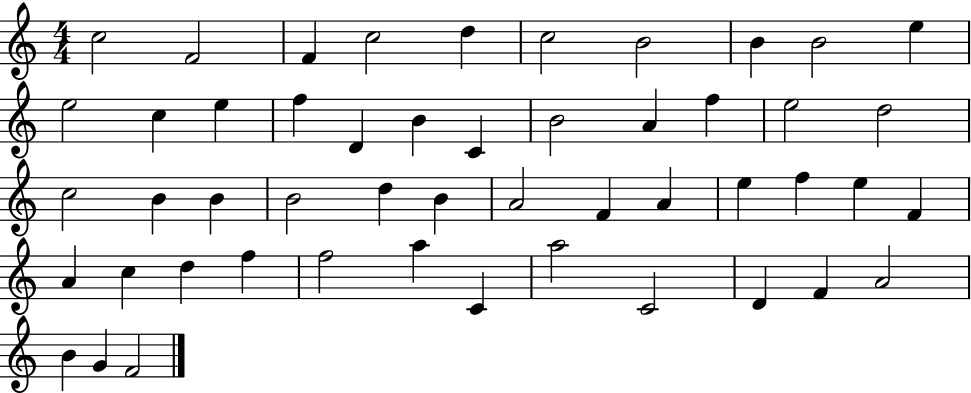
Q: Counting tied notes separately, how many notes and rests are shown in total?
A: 50